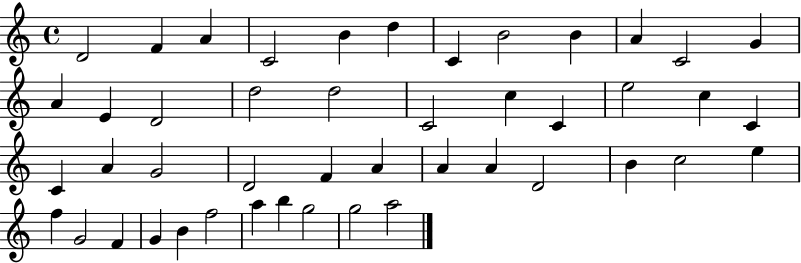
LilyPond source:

{
  \clef treble
  \time 4/4
  \defaultTimeSignature
  \key c \major
  d'2 f'4 a'4 | c'2 b'4 d''4 | c'4 b'2 b'4 | a'4 c'2 g'4 | \break a'4 e'4 d'2 | d''2 d''2 | c'2 c''4 c'4 | e''2 c''4 c'4 | \break c'4 a'4 g'2 | d'2 f'4 a'4 | a'4 a'4 d'2 | b'4 c''2 e''4 | \break f''4 g'2 f'4 | g'4 b'4 f''2 | a''4 b''4 g''2 | g''2 a''2 | \break \bar "|."
}